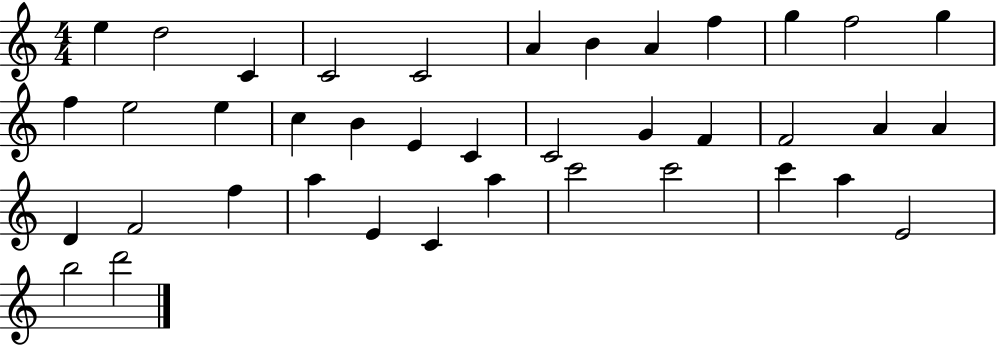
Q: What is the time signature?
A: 4/4